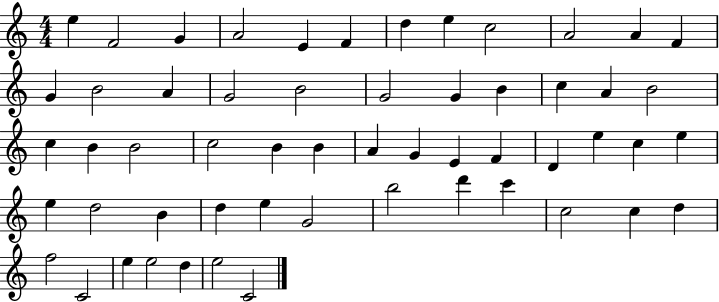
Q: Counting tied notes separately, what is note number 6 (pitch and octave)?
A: F4